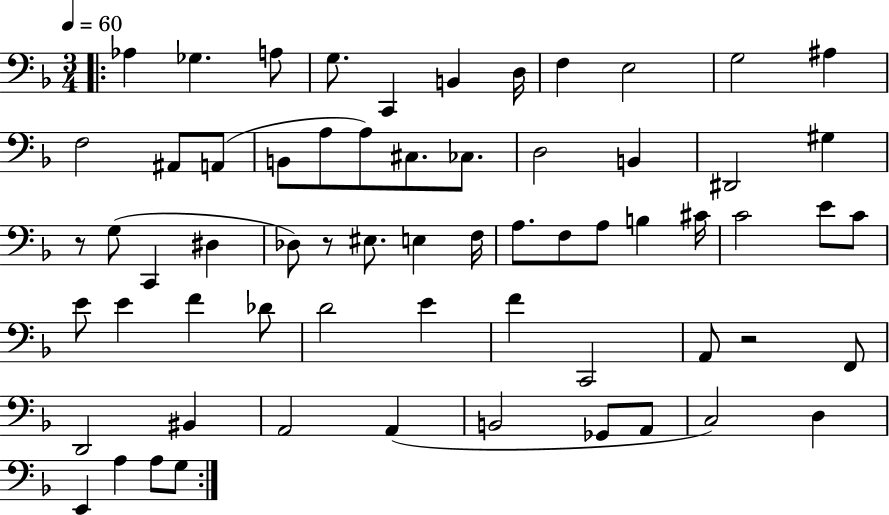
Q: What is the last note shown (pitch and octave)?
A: G3